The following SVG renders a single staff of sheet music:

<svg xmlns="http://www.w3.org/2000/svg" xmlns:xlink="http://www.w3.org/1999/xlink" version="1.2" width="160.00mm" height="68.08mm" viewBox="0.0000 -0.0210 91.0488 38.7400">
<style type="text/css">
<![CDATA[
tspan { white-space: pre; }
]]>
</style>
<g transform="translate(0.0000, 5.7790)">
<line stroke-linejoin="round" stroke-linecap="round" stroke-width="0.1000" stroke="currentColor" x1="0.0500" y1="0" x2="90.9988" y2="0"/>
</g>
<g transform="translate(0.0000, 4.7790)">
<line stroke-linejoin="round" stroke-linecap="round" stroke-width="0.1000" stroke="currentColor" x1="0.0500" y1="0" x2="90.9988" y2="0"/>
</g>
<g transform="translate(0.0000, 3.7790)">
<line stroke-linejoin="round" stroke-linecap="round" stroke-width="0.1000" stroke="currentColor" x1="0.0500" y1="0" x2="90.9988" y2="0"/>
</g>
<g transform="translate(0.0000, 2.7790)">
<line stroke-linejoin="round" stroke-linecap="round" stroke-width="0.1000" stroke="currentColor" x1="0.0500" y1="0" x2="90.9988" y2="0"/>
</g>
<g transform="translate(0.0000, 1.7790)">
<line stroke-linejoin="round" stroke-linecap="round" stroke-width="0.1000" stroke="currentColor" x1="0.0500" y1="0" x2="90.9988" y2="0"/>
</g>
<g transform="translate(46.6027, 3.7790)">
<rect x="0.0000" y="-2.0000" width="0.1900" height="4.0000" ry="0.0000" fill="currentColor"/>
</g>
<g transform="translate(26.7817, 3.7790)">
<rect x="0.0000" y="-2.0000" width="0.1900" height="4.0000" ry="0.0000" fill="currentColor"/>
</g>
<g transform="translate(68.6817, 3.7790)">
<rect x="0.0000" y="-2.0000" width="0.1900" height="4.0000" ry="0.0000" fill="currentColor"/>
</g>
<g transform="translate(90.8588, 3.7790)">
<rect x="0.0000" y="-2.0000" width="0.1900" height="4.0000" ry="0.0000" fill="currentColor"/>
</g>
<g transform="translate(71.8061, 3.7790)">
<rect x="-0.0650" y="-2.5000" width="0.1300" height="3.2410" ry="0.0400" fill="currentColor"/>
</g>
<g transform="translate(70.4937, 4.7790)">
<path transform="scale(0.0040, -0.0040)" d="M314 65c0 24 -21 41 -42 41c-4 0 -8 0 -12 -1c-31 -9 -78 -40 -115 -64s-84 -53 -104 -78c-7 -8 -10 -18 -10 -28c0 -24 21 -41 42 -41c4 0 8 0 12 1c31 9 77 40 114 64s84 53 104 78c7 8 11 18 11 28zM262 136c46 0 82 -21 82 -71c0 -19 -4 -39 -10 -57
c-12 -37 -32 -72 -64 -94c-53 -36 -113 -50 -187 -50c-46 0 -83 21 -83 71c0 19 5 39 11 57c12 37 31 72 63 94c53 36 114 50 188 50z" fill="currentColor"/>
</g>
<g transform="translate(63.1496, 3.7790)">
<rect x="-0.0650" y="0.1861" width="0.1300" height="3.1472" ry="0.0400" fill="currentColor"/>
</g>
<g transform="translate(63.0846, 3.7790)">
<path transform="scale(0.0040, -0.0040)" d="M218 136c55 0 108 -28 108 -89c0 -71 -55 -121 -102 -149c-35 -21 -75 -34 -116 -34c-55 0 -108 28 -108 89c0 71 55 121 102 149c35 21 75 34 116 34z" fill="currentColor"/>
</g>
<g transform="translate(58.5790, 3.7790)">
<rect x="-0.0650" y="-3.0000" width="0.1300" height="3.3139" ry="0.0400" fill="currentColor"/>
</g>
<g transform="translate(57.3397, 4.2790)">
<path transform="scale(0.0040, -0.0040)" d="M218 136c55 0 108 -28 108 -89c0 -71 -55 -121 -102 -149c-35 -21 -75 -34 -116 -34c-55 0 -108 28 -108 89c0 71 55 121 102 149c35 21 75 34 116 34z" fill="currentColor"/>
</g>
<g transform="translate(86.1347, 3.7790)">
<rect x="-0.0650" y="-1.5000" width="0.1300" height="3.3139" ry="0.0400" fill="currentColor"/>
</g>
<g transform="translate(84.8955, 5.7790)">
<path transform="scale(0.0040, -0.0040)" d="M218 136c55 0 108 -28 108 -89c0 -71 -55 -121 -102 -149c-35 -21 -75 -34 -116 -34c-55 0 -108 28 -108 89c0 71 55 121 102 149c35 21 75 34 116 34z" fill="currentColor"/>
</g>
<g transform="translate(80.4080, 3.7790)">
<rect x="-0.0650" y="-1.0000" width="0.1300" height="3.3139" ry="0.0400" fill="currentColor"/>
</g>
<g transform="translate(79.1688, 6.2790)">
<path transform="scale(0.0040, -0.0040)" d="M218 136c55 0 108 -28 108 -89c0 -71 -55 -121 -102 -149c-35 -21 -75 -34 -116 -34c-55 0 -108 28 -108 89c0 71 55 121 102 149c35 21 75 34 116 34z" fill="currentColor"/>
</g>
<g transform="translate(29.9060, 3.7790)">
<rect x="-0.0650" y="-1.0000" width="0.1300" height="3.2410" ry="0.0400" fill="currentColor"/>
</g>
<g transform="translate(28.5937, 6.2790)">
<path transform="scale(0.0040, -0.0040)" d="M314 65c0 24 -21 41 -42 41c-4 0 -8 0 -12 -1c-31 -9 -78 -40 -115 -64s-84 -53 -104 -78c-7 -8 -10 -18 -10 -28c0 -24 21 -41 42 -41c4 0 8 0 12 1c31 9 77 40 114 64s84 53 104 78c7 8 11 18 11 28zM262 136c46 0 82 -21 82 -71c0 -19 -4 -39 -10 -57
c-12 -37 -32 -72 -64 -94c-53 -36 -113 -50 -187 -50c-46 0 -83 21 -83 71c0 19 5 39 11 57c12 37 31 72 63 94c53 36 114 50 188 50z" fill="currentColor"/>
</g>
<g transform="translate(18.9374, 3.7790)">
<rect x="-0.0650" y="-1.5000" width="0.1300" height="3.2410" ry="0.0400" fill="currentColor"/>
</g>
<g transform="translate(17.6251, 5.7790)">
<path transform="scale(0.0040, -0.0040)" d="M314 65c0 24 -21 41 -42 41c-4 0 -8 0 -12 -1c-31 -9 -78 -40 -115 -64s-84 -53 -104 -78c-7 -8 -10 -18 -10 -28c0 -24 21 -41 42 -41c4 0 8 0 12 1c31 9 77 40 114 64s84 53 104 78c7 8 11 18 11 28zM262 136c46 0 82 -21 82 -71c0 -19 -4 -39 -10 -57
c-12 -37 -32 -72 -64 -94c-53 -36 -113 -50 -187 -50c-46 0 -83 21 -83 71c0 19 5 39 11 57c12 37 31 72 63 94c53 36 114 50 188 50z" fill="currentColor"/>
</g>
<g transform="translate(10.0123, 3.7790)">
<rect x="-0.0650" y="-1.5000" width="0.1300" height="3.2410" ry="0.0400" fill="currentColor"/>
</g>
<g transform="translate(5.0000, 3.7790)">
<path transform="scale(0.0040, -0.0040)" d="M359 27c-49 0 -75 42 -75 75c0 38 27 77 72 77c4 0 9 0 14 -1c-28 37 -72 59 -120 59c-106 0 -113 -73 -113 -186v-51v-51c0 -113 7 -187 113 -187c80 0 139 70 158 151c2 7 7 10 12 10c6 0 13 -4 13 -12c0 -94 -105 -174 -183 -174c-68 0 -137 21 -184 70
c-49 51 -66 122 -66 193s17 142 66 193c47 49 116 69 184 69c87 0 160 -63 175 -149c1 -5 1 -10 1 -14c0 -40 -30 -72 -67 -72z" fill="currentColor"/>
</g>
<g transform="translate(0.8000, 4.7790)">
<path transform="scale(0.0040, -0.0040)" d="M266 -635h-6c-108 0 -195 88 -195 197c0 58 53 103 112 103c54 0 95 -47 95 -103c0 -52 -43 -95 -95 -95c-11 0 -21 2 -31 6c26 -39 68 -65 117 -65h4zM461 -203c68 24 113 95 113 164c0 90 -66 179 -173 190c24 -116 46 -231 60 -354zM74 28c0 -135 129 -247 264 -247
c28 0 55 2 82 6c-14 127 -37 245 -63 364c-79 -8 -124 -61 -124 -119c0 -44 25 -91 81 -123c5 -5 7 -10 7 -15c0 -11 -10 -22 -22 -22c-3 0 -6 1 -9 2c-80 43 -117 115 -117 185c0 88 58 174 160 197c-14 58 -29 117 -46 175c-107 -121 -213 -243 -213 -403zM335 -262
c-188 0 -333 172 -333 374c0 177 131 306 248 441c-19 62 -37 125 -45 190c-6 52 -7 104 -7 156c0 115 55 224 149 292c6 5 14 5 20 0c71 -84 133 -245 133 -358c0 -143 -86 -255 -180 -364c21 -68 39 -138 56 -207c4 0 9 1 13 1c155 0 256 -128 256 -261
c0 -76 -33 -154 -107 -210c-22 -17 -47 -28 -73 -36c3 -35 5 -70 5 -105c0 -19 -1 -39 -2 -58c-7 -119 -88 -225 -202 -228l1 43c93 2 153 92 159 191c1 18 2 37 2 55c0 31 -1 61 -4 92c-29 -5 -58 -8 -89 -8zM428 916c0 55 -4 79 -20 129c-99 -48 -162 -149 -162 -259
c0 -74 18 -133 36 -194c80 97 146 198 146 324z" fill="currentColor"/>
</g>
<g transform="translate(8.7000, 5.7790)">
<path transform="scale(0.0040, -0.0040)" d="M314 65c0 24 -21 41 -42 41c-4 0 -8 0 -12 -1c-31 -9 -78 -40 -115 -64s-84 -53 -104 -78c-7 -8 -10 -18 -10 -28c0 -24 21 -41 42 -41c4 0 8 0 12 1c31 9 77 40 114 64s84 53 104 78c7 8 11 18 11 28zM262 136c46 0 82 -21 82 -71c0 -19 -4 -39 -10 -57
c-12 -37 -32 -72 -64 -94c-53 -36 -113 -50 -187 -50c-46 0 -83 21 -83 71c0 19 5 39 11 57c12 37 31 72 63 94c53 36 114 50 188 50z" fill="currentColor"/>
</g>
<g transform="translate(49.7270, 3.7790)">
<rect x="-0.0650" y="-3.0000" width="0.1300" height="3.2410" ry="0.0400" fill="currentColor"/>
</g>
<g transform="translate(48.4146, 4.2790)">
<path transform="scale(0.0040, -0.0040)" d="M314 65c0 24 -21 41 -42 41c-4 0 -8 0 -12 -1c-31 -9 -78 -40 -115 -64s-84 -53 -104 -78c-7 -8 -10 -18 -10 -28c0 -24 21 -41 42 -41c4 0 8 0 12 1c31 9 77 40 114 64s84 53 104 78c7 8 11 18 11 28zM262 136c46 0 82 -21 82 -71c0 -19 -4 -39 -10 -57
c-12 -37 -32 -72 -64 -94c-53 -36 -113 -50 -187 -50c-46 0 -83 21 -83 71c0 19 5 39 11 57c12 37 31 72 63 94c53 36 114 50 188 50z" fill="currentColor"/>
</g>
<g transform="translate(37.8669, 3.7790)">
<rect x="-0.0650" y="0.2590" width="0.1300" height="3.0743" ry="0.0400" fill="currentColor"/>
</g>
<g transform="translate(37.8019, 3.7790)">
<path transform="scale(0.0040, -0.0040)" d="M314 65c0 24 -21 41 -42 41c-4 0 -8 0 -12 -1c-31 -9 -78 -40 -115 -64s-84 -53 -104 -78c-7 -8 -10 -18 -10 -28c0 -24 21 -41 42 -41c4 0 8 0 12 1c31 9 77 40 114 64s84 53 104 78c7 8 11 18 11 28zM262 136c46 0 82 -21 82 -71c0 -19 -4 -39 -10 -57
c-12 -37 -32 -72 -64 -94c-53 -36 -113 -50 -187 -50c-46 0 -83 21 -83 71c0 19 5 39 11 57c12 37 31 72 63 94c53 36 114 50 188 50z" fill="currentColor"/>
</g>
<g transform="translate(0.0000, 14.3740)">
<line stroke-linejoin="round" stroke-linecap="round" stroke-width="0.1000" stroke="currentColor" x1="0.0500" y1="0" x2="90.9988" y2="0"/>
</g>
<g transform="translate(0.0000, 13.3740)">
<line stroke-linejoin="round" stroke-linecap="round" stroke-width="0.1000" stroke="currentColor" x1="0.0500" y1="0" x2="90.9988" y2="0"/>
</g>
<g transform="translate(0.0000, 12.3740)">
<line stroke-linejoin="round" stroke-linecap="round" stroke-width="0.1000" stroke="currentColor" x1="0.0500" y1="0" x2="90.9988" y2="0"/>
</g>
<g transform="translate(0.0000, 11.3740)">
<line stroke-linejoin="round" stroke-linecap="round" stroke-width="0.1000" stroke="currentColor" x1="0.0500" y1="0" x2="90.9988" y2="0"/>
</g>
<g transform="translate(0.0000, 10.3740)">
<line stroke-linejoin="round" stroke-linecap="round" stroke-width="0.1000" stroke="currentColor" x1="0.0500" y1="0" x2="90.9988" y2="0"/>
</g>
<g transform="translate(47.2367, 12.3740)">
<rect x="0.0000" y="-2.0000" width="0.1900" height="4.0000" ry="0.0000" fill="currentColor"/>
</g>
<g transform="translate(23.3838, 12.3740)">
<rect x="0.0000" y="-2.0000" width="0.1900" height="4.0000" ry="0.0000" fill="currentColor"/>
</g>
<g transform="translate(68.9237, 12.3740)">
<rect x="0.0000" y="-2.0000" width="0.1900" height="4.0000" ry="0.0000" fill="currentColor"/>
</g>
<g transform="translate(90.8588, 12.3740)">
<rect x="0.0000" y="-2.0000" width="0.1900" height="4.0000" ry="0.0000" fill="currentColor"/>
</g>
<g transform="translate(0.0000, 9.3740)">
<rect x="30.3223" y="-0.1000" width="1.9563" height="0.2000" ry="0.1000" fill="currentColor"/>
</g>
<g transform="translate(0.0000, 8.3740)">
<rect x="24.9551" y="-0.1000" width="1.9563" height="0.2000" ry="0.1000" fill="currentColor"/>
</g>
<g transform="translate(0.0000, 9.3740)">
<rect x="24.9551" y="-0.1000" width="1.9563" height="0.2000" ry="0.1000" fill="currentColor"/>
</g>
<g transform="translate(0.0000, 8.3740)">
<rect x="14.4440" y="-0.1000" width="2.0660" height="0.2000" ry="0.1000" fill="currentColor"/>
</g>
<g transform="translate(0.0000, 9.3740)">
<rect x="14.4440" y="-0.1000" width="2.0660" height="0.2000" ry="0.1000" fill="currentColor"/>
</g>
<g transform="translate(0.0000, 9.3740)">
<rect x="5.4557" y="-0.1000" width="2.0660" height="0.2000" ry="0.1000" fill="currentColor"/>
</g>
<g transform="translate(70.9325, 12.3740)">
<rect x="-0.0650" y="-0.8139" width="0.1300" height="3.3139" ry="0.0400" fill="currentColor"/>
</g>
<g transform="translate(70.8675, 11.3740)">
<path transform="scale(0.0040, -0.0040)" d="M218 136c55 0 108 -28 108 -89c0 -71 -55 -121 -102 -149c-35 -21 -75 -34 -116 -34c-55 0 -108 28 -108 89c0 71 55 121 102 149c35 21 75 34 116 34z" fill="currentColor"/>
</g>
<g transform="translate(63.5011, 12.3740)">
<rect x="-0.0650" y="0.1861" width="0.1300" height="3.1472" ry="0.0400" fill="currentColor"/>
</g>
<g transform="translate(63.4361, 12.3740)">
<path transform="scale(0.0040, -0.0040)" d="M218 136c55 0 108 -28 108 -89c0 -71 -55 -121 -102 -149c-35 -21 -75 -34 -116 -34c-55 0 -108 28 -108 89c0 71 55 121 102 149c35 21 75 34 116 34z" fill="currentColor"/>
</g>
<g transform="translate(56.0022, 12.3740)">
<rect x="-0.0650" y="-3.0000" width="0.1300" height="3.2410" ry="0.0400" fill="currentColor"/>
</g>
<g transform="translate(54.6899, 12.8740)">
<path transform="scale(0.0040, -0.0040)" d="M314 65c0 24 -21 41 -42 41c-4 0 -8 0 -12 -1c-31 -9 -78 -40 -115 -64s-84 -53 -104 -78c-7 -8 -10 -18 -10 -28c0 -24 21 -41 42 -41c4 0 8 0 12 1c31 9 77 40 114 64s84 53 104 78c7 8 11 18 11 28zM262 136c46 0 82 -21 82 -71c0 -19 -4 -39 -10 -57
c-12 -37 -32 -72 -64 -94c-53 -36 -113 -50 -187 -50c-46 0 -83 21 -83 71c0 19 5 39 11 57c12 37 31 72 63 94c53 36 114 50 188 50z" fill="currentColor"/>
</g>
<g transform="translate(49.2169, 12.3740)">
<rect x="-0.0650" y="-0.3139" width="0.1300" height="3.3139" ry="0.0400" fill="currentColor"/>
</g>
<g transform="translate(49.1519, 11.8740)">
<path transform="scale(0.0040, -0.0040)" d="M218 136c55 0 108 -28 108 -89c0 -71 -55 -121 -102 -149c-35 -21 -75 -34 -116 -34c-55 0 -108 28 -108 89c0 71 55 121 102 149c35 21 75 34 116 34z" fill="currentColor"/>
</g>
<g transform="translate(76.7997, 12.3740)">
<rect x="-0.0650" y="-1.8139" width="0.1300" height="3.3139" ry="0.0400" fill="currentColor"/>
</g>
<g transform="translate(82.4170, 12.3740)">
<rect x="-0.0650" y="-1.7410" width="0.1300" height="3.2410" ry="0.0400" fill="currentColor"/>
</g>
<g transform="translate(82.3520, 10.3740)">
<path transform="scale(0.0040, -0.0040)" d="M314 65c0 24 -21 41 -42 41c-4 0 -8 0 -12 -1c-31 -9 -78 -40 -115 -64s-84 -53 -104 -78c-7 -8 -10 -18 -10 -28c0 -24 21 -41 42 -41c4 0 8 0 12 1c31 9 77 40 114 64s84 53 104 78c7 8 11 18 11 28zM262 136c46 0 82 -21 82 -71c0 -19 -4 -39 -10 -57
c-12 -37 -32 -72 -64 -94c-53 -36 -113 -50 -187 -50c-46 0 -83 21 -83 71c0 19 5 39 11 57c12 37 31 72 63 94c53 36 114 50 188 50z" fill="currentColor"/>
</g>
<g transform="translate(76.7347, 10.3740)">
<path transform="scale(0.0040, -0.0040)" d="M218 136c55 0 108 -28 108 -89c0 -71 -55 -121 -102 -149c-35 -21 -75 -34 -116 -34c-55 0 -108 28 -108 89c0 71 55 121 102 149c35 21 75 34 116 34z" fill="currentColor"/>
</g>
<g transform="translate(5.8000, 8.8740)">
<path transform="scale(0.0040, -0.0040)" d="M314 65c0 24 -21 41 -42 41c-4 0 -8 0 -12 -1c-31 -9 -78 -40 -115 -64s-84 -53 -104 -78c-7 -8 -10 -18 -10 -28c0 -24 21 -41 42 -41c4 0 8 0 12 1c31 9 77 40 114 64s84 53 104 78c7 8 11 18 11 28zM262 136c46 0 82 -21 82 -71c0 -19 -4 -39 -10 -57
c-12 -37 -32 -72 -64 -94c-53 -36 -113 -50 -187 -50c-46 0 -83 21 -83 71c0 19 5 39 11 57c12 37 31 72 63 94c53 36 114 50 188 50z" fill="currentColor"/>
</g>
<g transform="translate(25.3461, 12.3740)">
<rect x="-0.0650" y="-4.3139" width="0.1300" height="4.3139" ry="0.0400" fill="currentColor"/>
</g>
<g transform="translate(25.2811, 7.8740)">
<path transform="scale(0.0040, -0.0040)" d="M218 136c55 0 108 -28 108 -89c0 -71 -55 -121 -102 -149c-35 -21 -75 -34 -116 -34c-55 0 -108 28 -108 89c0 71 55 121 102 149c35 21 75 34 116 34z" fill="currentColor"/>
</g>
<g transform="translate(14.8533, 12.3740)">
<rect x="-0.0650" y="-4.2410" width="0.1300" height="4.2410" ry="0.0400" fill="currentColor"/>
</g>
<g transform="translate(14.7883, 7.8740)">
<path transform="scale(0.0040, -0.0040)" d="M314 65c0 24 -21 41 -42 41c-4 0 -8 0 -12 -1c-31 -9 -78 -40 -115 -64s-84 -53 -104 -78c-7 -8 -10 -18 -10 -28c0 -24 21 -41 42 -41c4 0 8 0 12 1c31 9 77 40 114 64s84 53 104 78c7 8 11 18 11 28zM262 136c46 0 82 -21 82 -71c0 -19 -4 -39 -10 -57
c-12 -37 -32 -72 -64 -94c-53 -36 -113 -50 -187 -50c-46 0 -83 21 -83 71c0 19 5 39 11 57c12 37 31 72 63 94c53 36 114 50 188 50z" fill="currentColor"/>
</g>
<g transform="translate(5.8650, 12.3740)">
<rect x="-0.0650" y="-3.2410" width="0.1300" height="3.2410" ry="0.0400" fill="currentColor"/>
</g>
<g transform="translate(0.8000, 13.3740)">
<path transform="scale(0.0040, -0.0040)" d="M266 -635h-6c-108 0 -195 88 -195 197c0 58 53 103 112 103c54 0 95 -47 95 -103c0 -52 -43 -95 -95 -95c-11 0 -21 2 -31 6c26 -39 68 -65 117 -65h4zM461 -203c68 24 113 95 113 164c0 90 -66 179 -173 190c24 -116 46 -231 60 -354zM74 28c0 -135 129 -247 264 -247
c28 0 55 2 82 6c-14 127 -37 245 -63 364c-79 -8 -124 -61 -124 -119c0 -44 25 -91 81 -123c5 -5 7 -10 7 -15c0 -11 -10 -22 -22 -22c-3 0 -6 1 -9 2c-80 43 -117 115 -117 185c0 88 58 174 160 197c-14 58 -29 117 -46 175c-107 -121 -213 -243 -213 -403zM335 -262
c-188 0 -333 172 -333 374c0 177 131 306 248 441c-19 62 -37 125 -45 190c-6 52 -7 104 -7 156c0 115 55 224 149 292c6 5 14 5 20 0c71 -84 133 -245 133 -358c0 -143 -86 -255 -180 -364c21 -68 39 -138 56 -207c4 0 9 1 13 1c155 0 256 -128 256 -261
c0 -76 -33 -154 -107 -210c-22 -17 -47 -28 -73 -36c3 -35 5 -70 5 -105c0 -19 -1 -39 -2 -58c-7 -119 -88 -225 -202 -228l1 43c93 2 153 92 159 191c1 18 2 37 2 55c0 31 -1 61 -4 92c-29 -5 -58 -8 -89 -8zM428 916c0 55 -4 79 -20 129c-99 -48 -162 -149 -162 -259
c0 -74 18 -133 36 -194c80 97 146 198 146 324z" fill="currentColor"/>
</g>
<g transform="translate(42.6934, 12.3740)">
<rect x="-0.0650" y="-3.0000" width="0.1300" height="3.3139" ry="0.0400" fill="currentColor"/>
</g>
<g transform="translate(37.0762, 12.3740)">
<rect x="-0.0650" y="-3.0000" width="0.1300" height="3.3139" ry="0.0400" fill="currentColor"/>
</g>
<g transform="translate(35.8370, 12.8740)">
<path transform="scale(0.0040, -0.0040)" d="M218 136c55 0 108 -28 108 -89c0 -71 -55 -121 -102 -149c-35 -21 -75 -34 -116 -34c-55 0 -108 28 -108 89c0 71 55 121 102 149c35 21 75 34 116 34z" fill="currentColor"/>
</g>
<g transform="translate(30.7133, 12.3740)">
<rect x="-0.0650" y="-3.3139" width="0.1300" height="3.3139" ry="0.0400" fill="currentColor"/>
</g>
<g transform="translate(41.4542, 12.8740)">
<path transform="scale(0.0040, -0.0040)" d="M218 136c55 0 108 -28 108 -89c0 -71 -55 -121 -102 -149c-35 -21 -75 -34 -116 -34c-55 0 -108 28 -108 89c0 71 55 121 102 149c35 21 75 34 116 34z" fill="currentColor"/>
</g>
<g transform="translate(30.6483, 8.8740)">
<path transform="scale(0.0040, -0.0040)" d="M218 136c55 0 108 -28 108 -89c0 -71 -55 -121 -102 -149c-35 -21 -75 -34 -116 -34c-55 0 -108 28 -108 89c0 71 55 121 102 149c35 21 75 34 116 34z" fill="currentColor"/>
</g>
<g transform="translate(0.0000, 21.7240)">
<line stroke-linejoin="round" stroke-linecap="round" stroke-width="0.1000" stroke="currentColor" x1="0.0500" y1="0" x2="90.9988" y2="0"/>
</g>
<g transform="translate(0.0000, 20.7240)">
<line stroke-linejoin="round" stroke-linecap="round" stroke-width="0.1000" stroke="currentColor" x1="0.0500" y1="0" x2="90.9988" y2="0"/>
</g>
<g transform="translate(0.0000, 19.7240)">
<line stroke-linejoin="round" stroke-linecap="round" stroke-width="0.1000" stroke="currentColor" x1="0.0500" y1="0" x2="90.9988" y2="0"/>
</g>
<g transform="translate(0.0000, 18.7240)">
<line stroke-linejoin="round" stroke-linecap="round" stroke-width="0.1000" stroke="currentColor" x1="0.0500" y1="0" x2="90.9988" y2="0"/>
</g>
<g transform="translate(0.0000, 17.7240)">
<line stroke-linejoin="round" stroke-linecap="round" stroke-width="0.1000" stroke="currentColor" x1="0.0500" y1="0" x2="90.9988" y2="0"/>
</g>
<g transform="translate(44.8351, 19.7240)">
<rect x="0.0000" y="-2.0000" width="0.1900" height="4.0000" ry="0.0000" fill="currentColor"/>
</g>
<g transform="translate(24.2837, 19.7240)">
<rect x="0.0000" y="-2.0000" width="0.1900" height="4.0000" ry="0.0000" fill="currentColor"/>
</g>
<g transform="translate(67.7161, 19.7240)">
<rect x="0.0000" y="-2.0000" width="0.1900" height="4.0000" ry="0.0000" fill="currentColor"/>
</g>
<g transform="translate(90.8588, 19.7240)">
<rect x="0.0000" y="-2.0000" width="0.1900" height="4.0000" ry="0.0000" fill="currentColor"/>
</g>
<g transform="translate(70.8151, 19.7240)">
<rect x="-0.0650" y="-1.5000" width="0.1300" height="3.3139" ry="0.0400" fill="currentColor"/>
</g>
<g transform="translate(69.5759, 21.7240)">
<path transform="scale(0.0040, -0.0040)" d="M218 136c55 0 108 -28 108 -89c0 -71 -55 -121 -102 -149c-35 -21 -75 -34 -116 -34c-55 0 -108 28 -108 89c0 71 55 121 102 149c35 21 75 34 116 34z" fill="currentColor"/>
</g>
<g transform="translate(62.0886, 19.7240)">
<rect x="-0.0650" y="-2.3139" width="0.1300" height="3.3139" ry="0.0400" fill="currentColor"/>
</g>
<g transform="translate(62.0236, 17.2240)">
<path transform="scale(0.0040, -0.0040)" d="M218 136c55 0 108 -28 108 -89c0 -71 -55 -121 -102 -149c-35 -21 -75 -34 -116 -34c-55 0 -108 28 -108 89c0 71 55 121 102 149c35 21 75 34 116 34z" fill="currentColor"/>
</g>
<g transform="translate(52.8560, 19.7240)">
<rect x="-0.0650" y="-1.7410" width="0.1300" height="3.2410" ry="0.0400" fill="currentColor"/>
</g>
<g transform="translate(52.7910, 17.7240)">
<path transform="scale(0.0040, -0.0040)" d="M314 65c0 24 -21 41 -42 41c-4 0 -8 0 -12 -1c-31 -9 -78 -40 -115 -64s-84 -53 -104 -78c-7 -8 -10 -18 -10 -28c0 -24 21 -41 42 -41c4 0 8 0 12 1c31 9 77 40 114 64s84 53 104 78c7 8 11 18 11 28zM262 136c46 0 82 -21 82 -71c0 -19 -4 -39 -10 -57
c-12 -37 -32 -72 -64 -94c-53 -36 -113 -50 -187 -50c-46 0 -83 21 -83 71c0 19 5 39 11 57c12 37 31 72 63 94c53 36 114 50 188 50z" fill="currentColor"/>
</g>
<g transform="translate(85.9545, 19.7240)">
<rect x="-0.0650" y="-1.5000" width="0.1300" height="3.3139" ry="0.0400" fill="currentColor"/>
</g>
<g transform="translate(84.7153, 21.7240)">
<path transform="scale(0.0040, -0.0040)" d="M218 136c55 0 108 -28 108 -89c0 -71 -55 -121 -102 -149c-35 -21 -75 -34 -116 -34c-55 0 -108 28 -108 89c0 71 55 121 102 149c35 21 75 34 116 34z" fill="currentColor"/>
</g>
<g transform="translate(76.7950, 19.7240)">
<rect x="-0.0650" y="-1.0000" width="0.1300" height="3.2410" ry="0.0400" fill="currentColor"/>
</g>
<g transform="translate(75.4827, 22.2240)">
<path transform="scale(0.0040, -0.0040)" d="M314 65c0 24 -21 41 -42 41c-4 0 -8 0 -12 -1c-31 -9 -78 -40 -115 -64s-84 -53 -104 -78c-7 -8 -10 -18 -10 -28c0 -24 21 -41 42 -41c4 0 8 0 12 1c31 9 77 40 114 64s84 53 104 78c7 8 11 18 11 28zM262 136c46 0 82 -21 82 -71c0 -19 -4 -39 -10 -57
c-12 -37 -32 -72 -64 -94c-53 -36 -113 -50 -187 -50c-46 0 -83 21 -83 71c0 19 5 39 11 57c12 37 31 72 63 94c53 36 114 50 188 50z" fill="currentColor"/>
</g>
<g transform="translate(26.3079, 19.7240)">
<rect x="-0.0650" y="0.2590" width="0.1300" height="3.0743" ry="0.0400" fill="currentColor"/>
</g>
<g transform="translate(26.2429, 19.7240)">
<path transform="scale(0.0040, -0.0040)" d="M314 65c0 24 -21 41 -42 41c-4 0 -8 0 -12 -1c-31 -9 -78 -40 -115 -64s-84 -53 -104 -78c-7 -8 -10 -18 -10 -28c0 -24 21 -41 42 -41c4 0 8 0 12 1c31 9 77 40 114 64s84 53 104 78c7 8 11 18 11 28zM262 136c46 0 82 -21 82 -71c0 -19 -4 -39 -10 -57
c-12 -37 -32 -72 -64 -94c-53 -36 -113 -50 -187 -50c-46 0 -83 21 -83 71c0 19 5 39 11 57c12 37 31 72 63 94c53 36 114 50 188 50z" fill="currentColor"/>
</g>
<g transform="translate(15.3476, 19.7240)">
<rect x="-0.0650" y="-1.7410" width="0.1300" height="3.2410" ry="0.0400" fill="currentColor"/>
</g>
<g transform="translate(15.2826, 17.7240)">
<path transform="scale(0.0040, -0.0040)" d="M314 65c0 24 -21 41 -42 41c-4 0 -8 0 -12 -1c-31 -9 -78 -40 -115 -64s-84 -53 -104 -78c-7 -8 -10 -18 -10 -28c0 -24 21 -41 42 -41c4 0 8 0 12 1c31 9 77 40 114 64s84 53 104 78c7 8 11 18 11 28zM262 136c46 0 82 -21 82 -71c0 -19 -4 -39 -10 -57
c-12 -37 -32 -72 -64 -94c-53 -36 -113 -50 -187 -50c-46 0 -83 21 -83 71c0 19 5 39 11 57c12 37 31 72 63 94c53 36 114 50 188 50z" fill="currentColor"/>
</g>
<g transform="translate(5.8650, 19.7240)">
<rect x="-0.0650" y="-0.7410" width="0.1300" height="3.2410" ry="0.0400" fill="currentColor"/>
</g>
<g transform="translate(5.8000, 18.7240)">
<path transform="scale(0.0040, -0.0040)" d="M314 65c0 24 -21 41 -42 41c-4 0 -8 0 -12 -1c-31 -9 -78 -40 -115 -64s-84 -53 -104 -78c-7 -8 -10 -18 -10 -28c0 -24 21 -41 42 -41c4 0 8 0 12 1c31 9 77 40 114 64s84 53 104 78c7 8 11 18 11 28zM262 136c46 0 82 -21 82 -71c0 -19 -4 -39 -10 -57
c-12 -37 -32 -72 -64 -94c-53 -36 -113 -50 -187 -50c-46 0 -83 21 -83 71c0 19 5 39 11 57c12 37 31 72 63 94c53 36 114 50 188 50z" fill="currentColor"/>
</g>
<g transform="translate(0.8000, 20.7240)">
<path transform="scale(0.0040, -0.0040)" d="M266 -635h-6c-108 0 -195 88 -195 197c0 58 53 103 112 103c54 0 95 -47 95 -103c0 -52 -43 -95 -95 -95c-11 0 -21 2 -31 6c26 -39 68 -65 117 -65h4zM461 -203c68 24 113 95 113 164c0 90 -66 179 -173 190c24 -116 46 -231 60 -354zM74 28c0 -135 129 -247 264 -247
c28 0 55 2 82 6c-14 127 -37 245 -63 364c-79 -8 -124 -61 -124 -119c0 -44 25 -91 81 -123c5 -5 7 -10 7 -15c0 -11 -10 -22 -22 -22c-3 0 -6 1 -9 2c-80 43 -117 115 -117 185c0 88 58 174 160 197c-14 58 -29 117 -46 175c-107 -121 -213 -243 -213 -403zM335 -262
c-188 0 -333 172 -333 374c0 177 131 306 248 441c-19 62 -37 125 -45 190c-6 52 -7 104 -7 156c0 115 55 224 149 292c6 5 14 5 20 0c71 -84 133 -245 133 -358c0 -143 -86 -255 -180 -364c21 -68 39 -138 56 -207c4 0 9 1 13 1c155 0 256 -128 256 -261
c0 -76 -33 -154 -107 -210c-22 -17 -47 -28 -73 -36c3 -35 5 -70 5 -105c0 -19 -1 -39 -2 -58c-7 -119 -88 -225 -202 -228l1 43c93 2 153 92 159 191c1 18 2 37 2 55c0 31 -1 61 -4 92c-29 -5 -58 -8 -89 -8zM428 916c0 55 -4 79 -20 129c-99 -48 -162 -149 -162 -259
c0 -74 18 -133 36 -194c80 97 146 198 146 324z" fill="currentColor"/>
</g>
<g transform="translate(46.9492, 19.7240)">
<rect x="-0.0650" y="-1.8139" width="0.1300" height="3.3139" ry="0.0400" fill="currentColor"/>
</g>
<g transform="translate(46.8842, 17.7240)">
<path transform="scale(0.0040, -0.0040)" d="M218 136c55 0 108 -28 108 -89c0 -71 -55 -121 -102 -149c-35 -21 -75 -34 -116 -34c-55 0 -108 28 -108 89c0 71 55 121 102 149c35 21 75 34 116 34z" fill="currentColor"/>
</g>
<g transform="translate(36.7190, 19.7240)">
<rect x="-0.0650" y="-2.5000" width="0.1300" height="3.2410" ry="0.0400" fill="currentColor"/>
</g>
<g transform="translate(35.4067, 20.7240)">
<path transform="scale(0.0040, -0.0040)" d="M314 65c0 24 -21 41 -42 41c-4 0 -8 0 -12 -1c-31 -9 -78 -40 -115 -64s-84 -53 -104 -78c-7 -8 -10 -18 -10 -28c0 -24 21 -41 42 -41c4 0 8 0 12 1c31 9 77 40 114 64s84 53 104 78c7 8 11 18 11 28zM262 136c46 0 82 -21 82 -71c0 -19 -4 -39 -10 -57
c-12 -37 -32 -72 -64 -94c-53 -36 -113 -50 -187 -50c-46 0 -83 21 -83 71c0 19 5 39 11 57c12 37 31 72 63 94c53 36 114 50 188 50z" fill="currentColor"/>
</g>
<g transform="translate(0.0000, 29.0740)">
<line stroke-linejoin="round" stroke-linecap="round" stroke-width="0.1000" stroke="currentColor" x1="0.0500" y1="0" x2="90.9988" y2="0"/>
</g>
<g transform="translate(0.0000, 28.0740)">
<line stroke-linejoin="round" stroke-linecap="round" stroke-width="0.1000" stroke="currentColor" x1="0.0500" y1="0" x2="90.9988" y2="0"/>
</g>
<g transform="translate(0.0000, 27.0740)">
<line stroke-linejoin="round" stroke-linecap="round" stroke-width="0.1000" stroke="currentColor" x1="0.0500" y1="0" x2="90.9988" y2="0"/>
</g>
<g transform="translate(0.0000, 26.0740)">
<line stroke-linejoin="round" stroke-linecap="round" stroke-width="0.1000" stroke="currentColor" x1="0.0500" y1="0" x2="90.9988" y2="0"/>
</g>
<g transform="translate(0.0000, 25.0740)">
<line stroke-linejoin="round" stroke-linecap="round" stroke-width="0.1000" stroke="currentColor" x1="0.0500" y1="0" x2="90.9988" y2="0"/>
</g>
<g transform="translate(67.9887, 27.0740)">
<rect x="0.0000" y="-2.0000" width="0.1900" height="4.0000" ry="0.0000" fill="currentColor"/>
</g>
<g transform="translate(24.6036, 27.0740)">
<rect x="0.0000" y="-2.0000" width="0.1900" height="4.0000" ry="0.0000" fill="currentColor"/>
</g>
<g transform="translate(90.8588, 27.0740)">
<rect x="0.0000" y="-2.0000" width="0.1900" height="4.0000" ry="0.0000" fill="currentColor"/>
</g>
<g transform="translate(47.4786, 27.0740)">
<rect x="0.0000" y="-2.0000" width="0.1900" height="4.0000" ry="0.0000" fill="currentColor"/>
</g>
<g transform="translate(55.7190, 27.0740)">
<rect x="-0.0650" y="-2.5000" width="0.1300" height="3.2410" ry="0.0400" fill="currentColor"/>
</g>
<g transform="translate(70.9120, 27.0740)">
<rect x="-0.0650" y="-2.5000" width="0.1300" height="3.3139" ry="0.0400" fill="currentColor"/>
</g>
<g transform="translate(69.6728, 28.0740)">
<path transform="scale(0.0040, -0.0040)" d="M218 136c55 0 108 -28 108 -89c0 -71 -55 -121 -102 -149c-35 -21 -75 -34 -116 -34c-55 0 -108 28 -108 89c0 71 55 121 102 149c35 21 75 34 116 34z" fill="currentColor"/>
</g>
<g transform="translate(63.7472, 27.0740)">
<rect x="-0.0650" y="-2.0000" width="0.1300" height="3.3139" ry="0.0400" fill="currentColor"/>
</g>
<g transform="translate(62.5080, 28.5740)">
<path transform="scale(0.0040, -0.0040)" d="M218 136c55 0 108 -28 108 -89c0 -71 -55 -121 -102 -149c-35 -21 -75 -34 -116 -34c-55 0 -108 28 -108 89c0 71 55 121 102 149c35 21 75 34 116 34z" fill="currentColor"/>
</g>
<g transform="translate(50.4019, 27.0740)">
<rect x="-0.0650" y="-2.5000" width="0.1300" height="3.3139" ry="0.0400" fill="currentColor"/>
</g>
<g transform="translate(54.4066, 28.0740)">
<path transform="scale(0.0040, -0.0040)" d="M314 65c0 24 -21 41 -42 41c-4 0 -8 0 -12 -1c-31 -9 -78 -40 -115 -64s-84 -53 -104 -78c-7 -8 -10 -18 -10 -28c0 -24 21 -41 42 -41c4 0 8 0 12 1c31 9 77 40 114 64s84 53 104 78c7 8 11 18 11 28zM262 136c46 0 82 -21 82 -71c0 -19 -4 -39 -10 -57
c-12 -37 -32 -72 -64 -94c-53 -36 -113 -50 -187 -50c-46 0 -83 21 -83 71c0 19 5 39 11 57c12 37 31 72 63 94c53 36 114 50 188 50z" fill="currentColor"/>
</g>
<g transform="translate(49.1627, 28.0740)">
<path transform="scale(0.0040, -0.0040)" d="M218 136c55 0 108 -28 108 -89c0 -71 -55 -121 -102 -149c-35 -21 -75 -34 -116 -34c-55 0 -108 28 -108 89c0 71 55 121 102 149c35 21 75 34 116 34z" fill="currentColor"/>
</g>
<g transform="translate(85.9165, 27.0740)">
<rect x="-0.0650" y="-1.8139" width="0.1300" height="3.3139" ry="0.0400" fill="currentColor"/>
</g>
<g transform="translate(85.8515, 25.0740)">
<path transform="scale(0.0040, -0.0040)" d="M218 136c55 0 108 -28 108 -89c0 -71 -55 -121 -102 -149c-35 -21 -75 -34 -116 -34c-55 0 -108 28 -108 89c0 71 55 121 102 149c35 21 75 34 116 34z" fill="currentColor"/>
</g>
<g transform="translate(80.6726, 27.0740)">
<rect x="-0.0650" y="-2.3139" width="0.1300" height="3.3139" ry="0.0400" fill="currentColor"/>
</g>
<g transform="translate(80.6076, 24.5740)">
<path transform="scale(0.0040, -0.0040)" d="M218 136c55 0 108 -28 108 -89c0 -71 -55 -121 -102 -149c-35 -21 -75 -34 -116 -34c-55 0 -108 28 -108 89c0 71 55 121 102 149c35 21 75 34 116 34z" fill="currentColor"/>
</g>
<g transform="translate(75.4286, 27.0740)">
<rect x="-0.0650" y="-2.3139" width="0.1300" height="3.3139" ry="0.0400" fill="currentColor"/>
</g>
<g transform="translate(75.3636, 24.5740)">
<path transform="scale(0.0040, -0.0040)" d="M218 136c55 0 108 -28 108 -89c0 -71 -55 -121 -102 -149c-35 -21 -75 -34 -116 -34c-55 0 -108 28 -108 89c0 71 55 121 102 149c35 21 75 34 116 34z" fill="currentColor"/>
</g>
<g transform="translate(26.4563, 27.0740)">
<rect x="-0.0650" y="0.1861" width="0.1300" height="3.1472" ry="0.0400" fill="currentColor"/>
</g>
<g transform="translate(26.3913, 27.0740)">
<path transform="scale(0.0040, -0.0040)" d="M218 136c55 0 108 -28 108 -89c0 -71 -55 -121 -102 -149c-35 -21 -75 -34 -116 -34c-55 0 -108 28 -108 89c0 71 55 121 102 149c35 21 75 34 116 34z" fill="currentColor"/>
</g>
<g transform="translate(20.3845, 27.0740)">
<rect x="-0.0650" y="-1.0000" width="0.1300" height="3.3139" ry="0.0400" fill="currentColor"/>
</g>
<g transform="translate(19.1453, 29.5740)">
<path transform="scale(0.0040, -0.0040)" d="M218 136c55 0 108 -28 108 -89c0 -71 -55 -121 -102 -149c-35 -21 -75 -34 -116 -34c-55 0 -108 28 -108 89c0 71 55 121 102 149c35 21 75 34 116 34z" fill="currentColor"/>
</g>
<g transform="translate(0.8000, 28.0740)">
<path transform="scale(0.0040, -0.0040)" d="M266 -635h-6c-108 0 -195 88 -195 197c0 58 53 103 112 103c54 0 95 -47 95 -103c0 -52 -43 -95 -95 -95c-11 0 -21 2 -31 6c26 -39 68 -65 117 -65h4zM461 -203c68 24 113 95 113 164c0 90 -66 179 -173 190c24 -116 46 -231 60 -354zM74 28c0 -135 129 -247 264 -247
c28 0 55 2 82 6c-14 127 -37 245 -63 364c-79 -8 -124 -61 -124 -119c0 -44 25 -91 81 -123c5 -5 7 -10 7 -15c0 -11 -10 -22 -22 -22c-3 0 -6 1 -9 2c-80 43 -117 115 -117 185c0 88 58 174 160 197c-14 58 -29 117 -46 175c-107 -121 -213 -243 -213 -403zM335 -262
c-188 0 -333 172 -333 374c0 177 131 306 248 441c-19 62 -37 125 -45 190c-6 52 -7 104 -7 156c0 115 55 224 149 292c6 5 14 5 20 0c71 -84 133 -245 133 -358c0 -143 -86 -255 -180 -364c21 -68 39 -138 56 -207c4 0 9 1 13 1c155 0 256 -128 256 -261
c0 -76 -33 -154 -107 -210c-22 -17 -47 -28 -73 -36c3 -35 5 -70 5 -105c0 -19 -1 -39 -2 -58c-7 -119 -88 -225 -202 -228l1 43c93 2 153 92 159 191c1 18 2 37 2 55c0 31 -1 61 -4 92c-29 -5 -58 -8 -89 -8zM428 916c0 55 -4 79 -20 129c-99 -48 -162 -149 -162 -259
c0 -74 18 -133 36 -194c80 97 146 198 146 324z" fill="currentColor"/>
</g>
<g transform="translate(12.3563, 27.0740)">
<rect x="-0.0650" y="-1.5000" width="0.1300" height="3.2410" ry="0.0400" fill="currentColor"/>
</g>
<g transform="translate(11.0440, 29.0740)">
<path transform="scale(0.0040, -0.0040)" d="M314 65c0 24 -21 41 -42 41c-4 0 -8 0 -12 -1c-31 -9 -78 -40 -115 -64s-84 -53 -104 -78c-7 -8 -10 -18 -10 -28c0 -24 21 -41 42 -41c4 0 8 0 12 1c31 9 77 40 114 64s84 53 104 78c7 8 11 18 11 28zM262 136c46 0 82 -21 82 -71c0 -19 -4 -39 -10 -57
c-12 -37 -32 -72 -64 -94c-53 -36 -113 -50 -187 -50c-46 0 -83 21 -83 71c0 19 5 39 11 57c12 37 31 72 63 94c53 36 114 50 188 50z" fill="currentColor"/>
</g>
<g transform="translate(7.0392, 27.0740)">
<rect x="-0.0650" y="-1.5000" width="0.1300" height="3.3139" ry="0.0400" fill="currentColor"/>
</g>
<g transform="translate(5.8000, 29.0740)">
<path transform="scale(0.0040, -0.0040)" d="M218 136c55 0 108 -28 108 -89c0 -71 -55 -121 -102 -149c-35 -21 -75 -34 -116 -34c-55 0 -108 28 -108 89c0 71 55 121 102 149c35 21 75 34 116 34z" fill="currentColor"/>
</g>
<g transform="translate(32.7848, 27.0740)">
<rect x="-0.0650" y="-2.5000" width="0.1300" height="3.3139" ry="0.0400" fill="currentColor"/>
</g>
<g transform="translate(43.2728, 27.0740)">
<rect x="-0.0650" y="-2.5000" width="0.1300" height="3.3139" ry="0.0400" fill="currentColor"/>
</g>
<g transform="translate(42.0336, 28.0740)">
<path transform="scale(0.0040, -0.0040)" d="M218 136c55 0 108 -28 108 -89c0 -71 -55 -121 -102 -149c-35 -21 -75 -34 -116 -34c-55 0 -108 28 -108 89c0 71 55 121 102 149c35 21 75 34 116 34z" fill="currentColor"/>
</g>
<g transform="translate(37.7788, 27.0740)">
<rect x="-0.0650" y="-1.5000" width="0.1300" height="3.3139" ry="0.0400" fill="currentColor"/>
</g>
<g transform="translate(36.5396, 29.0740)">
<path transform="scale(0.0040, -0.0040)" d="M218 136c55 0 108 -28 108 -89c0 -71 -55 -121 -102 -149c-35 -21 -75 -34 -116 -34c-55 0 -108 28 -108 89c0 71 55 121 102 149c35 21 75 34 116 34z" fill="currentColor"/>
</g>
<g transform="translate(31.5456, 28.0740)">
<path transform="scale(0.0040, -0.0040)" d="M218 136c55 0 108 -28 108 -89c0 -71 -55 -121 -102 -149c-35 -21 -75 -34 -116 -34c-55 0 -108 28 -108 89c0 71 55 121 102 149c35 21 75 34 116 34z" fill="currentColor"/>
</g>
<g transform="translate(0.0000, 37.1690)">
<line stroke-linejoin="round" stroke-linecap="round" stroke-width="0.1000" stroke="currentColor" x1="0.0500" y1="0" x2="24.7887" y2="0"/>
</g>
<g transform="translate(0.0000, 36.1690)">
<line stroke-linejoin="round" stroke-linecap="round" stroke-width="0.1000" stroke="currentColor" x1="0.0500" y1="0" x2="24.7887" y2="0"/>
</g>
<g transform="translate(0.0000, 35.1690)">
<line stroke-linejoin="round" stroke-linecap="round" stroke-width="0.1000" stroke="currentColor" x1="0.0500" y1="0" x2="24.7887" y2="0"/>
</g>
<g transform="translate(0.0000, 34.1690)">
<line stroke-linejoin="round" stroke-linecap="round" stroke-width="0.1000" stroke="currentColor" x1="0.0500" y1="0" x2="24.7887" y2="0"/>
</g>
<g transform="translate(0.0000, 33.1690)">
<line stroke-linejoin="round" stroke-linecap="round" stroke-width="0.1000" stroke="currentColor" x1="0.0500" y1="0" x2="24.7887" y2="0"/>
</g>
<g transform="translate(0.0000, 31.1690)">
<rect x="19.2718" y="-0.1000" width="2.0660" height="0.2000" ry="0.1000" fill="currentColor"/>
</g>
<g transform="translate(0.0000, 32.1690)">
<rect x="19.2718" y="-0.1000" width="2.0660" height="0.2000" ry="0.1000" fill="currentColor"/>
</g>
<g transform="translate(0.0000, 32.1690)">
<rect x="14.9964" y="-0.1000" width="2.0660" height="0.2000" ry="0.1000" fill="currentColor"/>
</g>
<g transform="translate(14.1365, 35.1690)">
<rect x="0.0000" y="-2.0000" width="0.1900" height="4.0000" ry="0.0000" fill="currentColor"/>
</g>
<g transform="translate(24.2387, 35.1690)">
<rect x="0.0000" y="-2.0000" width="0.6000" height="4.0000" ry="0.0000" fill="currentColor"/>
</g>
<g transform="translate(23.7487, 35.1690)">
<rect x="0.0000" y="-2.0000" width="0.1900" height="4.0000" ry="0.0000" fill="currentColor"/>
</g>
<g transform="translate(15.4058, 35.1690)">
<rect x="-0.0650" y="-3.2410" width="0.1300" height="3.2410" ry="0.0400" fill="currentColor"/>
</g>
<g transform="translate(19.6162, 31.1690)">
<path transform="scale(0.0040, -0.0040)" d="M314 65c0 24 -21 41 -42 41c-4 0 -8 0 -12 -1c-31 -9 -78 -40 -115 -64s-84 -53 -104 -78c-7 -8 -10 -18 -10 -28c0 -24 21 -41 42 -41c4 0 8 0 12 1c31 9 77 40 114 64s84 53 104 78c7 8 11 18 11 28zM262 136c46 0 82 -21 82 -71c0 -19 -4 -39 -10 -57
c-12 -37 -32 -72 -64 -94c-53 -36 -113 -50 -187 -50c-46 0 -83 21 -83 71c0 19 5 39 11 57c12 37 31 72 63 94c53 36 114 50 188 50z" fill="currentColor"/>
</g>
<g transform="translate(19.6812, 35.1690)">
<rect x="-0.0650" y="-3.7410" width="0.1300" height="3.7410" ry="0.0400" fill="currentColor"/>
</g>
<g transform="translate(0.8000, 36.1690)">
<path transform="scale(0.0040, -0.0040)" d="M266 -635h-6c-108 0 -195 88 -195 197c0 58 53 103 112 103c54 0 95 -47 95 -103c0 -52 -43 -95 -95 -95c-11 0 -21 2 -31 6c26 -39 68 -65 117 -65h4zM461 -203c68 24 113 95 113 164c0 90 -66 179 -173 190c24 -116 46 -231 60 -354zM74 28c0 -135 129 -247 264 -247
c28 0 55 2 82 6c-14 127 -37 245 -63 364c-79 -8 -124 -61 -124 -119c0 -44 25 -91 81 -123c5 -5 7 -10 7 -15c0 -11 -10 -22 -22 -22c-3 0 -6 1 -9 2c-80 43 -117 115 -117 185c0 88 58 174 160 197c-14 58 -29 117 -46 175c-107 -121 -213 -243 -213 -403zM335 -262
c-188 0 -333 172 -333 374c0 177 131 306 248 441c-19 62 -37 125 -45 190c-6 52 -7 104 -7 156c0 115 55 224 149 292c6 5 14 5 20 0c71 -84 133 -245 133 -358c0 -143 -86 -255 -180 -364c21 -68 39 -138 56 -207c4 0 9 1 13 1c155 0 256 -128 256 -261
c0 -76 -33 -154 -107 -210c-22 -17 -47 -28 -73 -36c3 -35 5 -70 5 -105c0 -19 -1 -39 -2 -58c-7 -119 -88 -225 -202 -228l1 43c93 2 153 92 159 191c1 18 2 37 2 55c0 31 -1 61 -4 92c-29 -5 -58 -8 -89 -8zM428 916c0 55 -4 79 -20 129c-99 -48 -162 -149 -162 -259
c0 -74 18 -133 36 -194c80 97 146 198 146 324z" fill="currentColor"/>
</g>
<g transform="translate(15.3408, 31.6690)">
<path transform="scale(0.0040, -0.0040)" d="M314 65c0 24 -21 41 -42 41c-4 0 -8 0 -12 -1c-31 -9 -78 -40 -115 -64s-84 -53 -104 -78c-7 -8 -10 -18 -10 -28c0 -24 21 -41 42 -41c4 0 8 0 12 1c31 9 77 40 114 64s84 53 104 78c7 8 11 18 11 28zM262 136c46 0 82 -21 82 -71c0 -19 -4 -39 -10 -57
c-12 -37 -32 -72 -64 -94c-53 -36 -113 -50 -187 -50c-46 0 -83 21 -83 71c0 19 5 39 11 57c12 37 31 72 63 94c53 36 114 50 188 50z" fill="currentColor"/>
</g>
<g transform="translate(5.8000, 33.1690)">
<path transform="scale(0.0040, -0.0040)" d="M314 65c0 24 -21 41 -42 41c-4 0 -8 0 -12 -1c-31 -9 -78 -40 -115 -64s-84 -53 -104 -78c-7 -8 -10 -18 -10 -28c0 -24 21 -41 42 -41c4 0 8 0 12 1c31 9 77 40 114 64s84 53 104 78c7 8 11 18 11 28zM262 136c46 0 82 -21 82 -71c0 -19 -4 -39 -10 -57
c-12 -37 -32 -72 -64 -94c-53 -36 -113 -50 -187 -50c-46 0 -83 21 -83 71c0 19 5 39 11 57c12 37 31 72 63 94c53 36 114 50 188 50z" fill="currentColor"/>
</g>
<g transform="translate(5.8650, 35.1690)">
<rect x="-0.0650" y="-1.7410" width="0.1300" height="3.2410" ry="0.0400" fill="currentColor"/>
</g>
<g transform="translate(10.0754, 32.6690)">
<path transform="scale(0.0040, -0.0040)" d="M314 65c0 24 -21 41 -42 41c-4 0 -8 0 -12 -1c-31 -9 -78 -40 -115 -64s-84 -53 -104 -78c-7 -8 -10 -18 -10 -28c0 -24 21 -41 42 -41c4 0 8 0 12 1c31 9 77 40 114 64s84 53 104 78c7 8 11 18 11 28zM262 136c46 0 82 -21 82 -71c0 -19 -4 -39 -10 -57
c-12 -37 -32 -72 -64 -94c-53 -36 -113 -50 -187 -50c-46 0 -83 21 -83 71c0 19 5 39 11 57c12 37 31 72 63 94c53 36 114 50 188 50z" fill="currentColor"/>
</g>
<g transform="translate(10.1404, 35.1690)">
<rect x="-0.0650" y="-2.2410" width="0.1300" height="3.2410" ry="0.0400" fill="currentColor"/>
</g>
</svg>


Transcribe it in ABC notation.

X:1
T:
M:C
L:1/8
K:C
E4 E4 | D4 B4 | A4 A2 B2 | G4 D2 E2 |
b4 d'4 | d'2 b2 A2 A2 | c2 A4 B2 | d2 f2 f4 |
d4 f4 | B4 G4 | f2 f4 g2 | E2 D4 E2 |
E2 E4 D2 | B2 G2 E2 G2 | G2 G4 F2 | G2 g2 g2 f2 |
f4 g4 | b4 c'4 |]